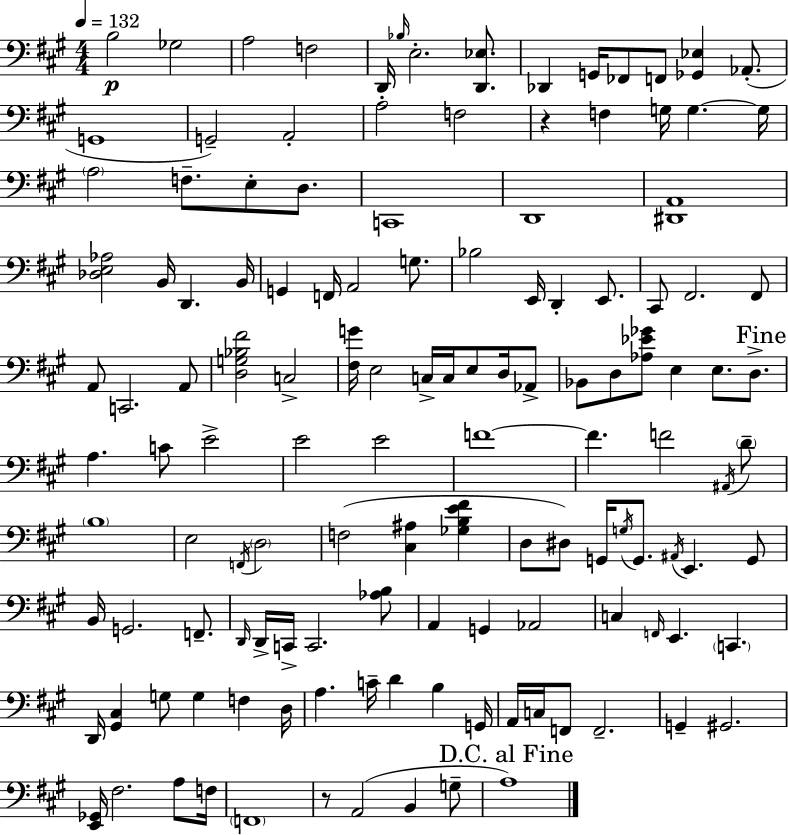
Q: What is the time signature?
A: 4/4